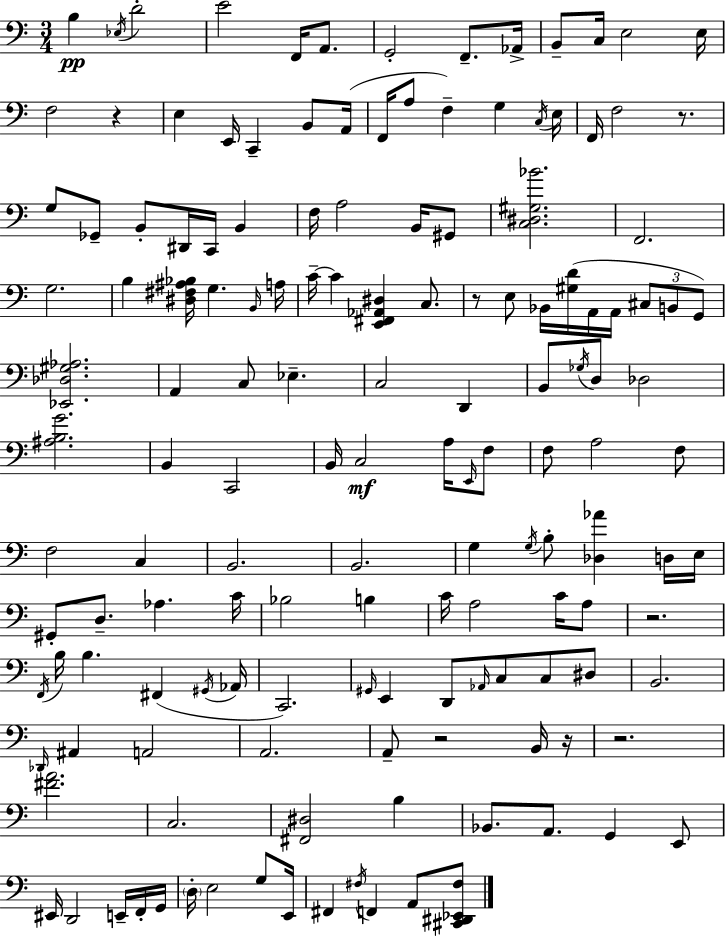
{
  \clef bass
  \numericTimeSignature
  \time 3/4
  \key c \major
  b4\pp \acciaccatura { ees16 } d'2-. | e'2 f,16 a,8. | g,2-. f,8.-- aes,16-> | b,8-- c16 e2 e16 | \break f2 r4 | e4 e,16 c,4-- b,8 a,16( | f,16 a8 f4--) g4 \acciaccatura { c16 } e16 | f,16 f2 r8. | \break g8 ges,8-- b,8-. dis,16 c,16 b,4 | f16 a2 b,16 gis,8 | <c dis gis bes'>2. | f,2. | \break g2. | b4 <dis fis ais bes>16 g4. \grace { b,16 } a16 | c'16--~ c'4 <e, fis, aes, dis>4 c8. | r8 e8 bes,16 <gis d'>16( a,16 a,16 \tuplet 3/2 { cis8 b,8 g,8) } | \break <ees, des gis aes>2. | a,4 c8 ees4.-- | c2 d,4 | b,8 \acciaccatura { ges16 } d8 des2 | \break <ais b g'>2. | b,4 c,2 | b,16 c2\mf a16 \grace { e,16 } f8 | f8 a2 f8 | \break f2 c4 | b,2. | b,2. | g4 \acciaccatura { g16 } b8-. <des aes'>4 d16 e16 | \break gis,8-. d8.-- aes4. c'16 | bes2 b4 | c'16 a2 c'16 a8 | r2. | \break \acciaccatura { f,16 } b16 b4. fis,4( \acciaccatura { gis,16 } aes,16 | c,2.) | \grace { gis,16 } e,4 d,8 \grace { aes,16 } c8 c8 dis8 | b,2. | \break \grace { des,16 } ais,4 a,2 | a,2. | a,8-- r2 b,16 r16 | r2. | \break <fis' a'>2. | c2. | <fis, dis>2 b4 | bes,8. a,8. g,4 e,8 | \break eis,16 d,2 e,16-- f,16-. g,16 | \parenthesize d16-. e2 g8 e,16 | fis,4 \acciaccatura { fis16 } f,4 a,8 <cis, dis, ees, fis>8 | \bar "|."
}